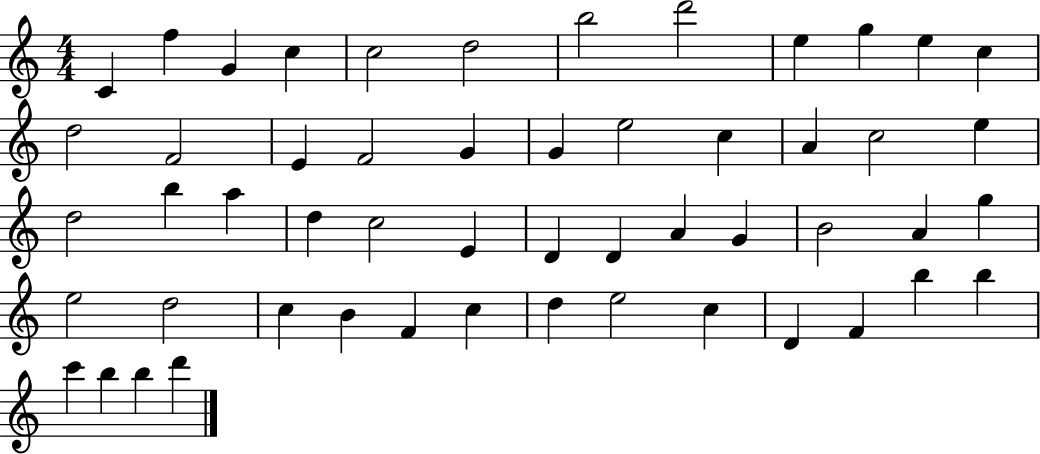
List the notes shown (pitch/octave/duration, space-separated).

C4/q F5/q G4/q C5/q C5/h D5/h B5/h D6/h E5/q G5/q E5/q C5/q D5/h F4/h E4/q F4/h G4/q G4/q E5/h C5/q A4/q C5/h E5/q D5/h B5/q A5/q D5/q C5/h E4/q D4/q D4/q A4/q G4/q B4/h A4/q G5/q E5/h D5/h C5/q B4/q F4/q C5/q D5/q E5/h C5/q D4/q F4/q B5/q B5/q C6/q B5/q B5/q D6/q